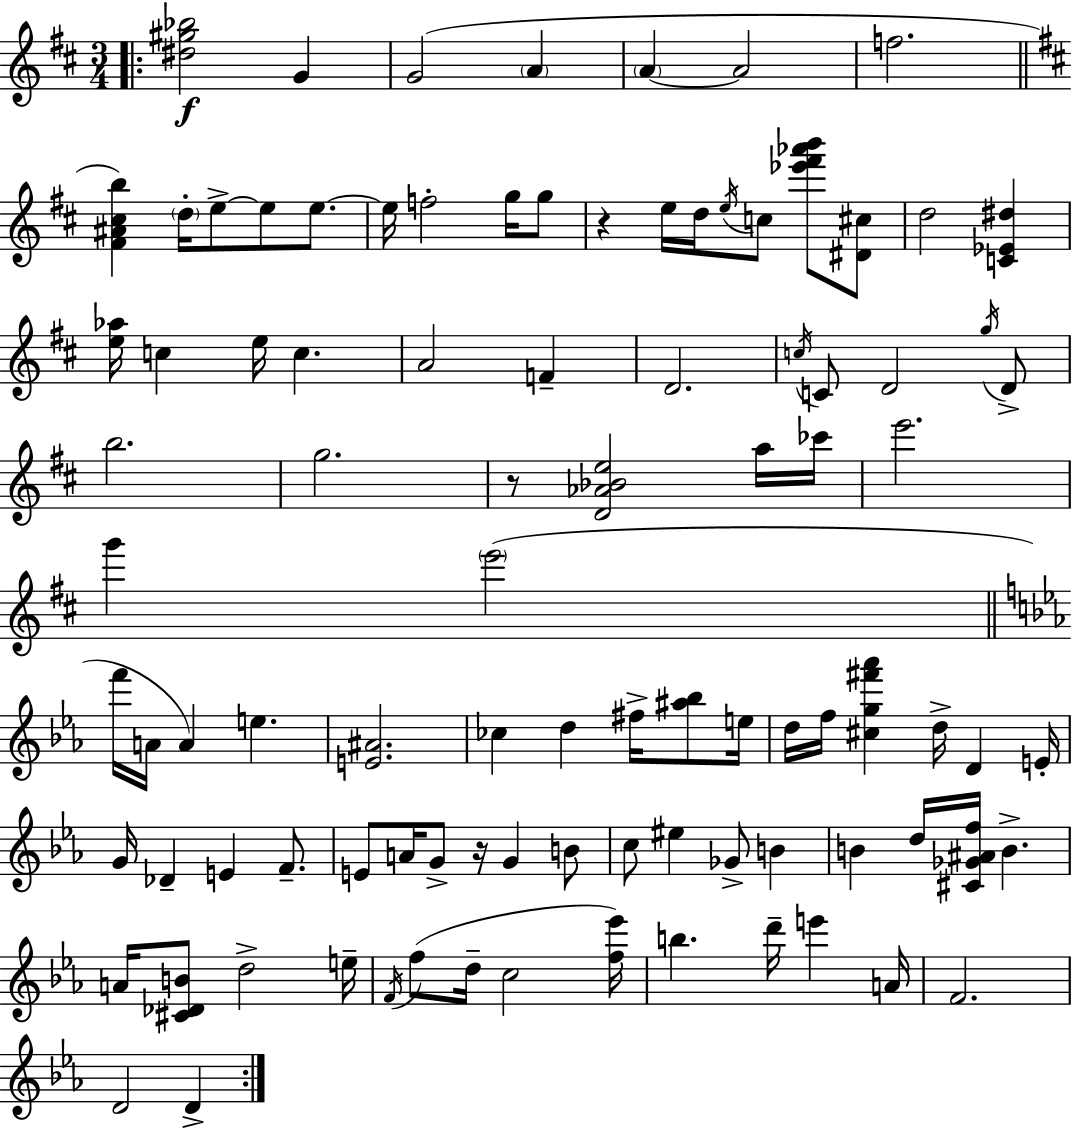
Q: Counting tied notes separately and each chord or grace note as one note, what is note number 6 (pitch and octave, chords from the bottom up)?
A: A4